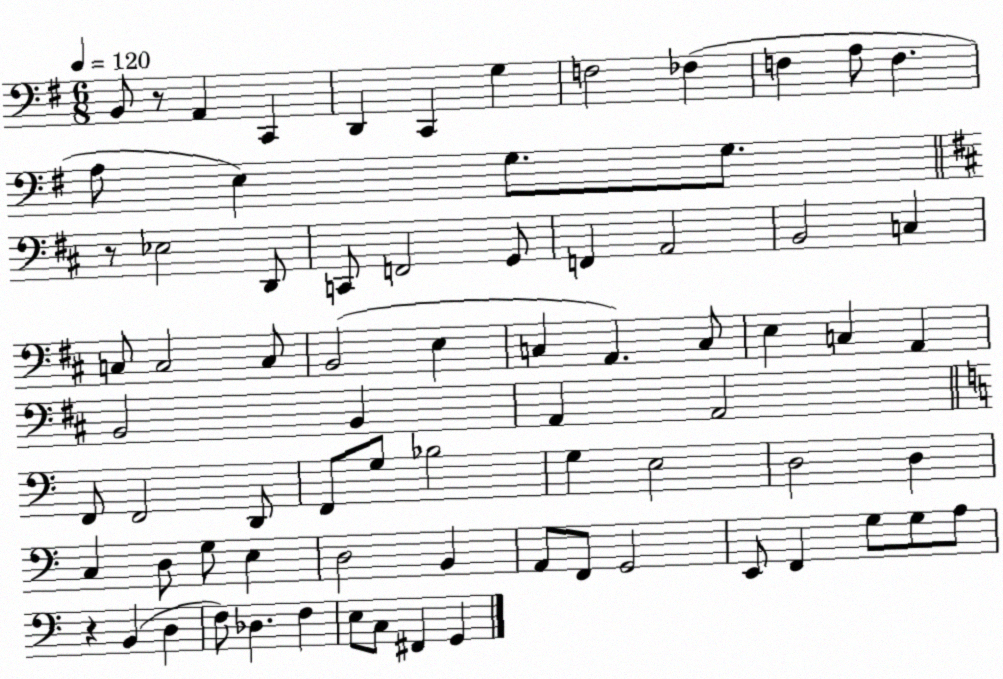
X:1
T:
M:6/8
L:1/8
Q:1/4=120
K:G clef=bass
B,, z A,,2 C,,2 | D,,2 C,,2 G,2 | =F,4 (_F,2 | =F,2 A, =F,3 |
A, E,2) G,3/2 G,3/2 ||
K:D clef=bass
z _E,4 D,, | =C,, =F,,4 G,, | =F,,2 A,,4 | B,,4 =C,2 |
=C, =C,4 =C, | (B,,4 E,2 | =C,2 A,,3) =C, | E,2 =C,2 A,,2 |
B,,4 B,,2 | A,,2 A,,4 ||
K:C clef=bass
F,, F,,4 D,, | F,, G, _B,4 | G,2 E,4 | D,4 D,2 |
C,2 D, G, E,2 | D,4 B,,2 | A,, F,, G,,4 | E,, F,,2 G, G, A, |
z2 (B,,2 D,2 | F,) _D,3 F,2 | E, C, ^F,,2 G,,2 |]